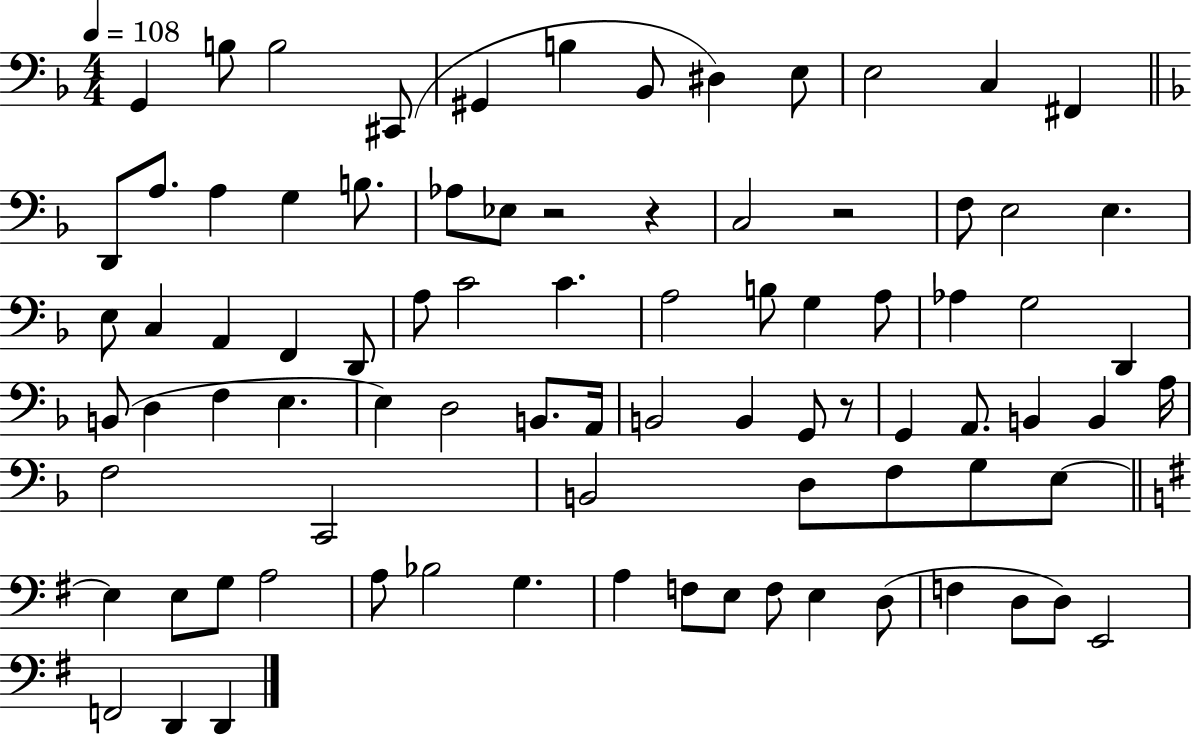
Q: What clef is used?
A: bass